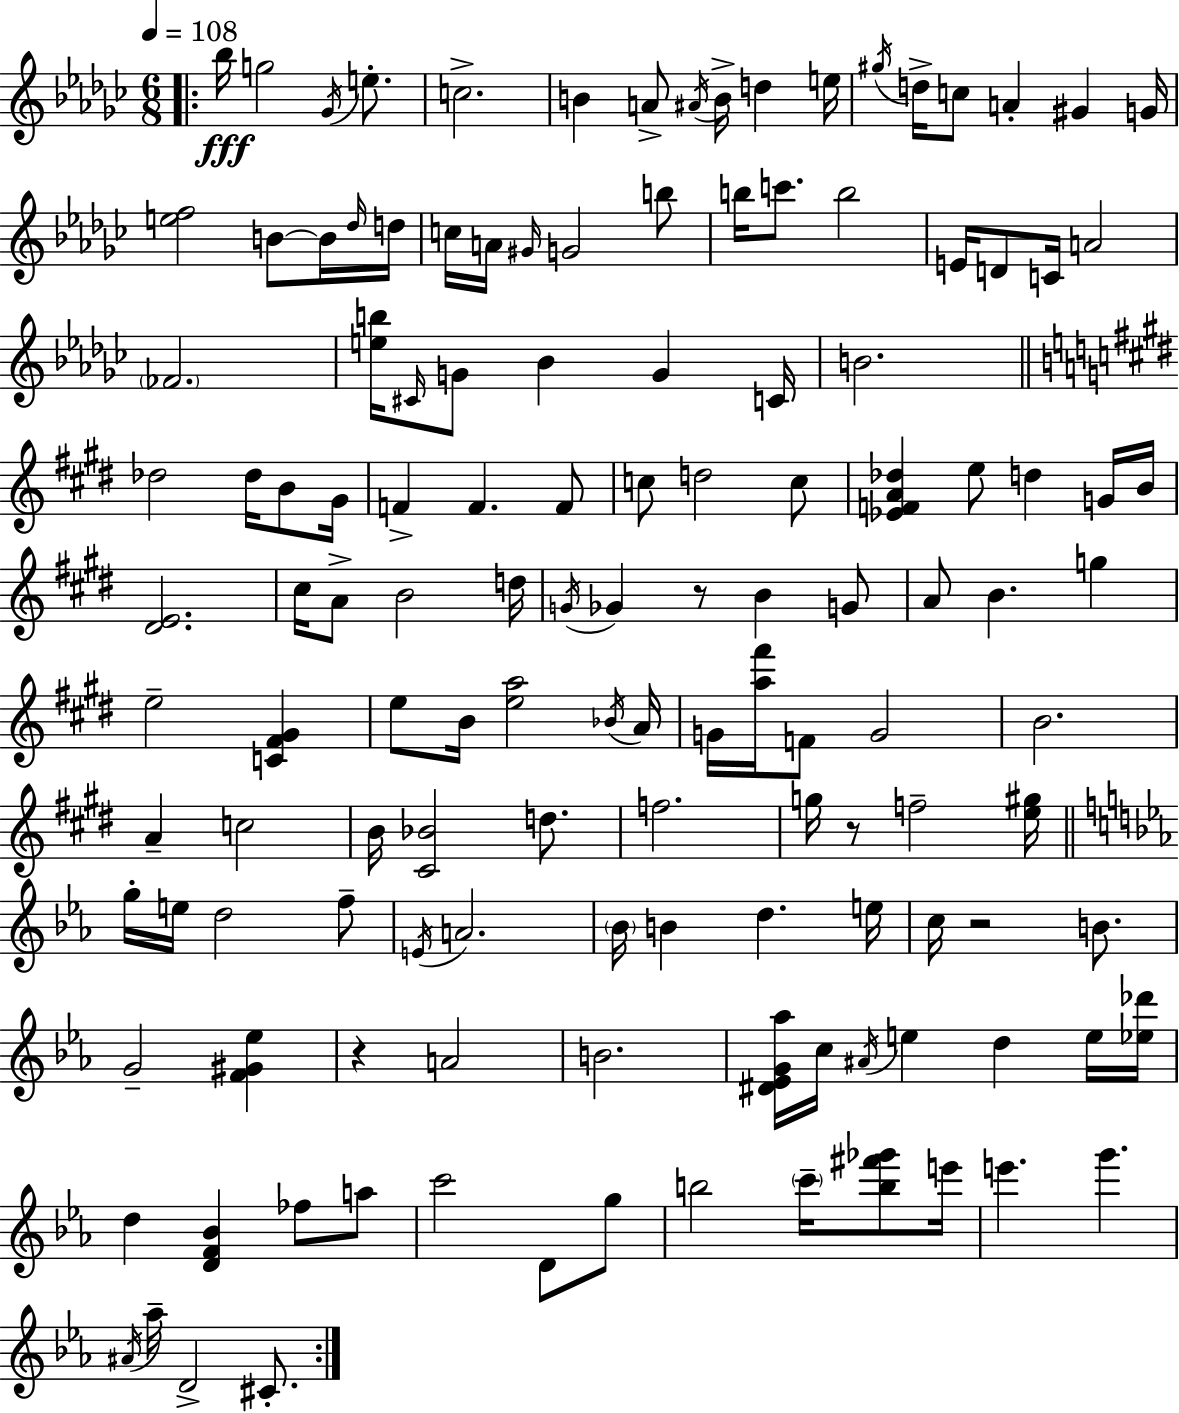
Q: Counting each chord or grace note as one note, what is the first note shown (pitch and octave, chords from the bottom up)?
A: Bb5